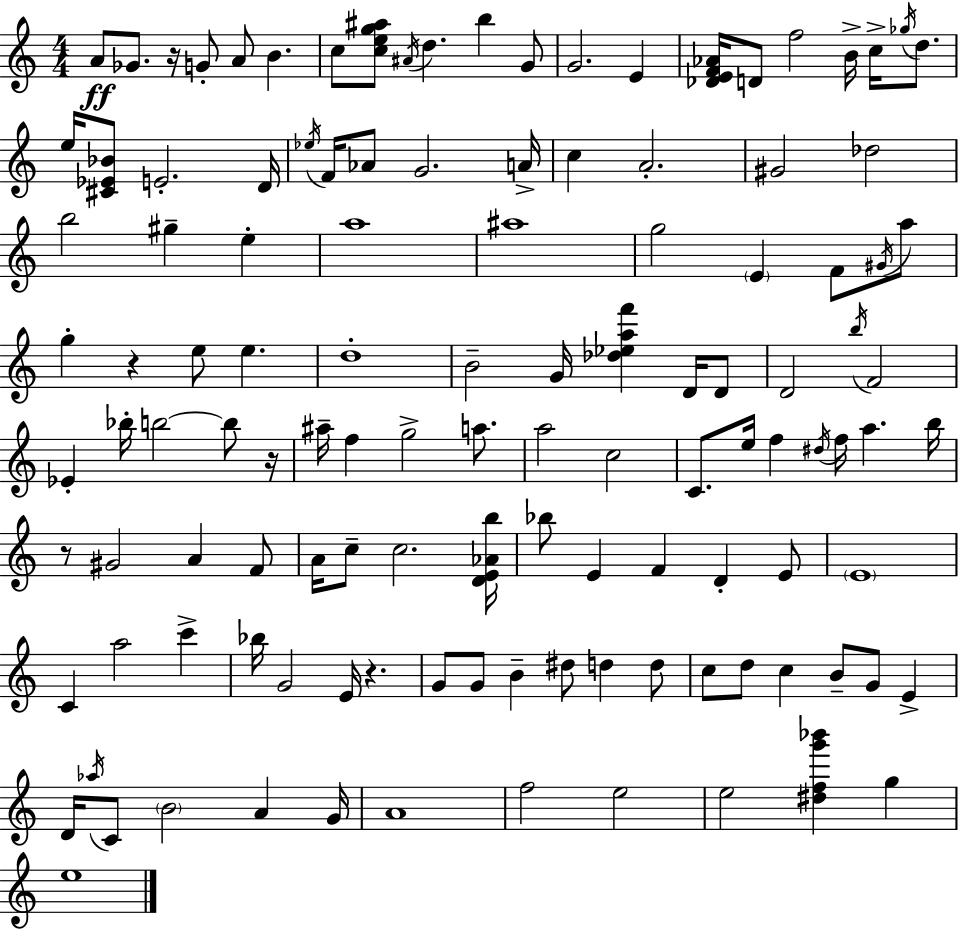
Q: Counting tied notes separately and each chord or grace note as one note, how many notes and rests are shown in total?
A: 121